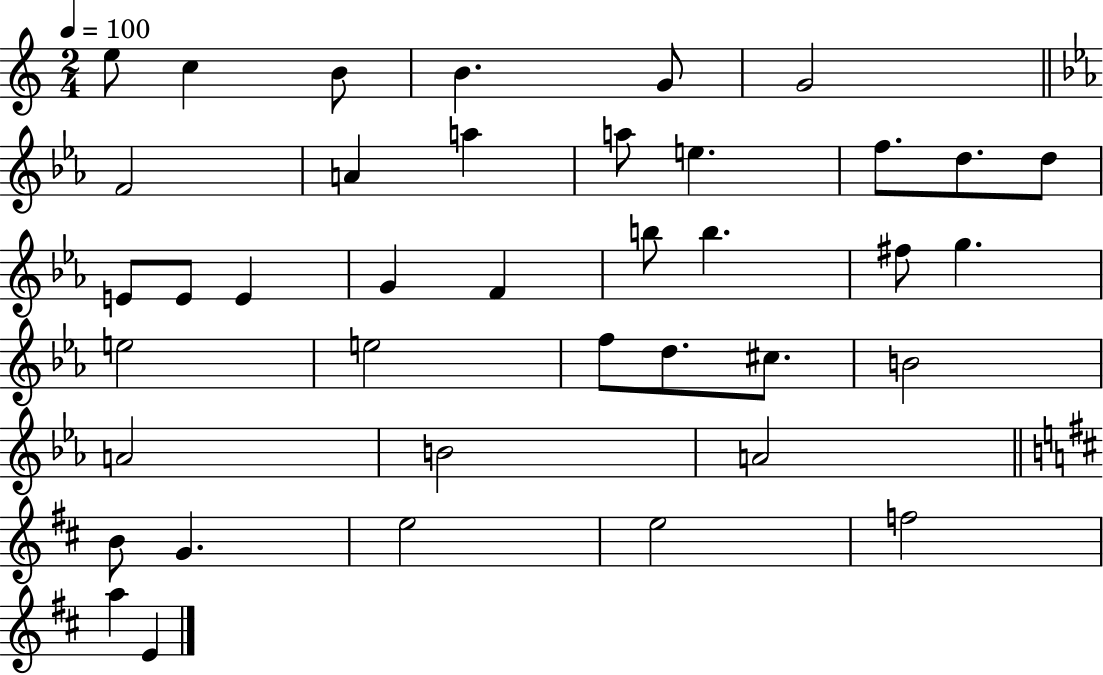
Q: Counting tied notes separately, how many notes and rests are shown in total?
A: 39